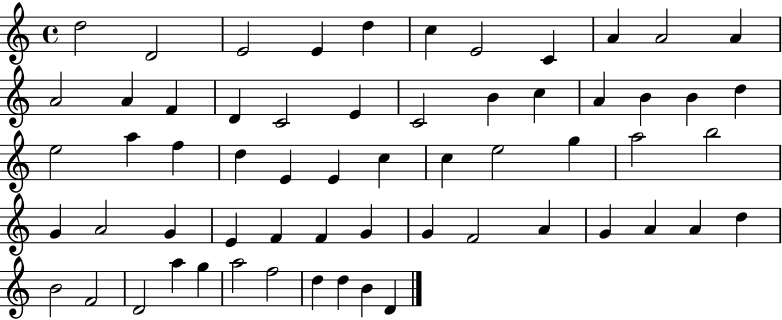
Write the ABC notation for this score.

X:1
T:
M:C
L:1/8
K:C
d4 D4 | E4 E2 d2 | c2 E4 C2 | A2 A4 A2 |
A4 A2 F2 | D2 C4 E2 | C4 B2 c2 | A2 B2 B2 d2 |
e4 a2 f2 | d2 E2 E2 c2 | c2 e4 g2 | a4 b4 |
G2 A4 G2 | E2 F2 F2 G2 | G2 F4 A2 | G2 A2 A2 d2 |
B4 F4 | D4 a2 g2 | a4 f4 | d2 d2 B2 D2 |]